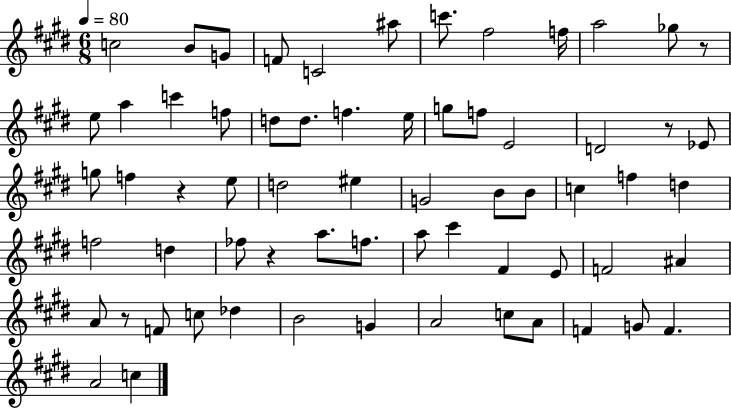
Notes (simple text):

C5/h B4/e G4/e F4/e C4/h A#5/e C6/e. F#5/h F5/s A5/h Gb5/e R/e E5/e A5/q C6/q F5/e D5/e D5/e. F5/q. E5/s G5/e F5/e E4/h D4/h R/e Eb4/e G5/e F5/q R/q E5/e D5/h E#5/q G4/h B4/e B4/e C5/q F5/q D5/q F5/h D5/q Fb5/e R/q A5/e. F5/e. A5/e C#6/q F#4/q E4/e F4/h A#4/q A4/e R/e F4/e C5/e Db5/q B4/h G4/q A4/h C5/e A4/e F4/q G4/e F4/q. A4/h C5/q